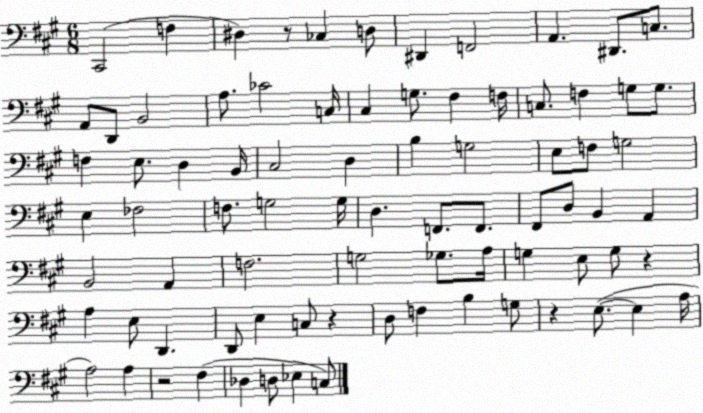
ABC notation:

X:1
T:
M:6/8
L:1/8
K:A clef=bass
(C,,4 =F,2 | ^D,2) z _C,2 =D, | ^D,,2 =F,,4 | A,,3 ^D,,3/2 =C,3/2 |
A,, D,, B,,4 | A,3/2 _C4 =C,/2 | C,2 =G,3/2 F,2 =F,/2 | =C,3/2 =F,2 =G, =G,3/2 |
=F,2 E,3/2 D,2 B,,/2 | C,4 D,2 | B,2 =G,4 | E, =F, =G,4 |
E,2 _F,4 | =F,3/2 =G,4 =G,/2 | D,3 =F,,3/2 =F,,3/2 | F,, D, B,,2 A,,2 |
B,,4 A,,2 | =F,6 | =G,4 _G,3/2 A,/2 | =G,2 E, =G, z2 |
A,2 E, D,,3 | D,, E,2 =C, z2 | D, =F,2 B,2 =G, | z2 (E,3/2- E,2 A,/2 |
A,4) A,2 | z4 (F,2 | _D,2 =D, _E,2 =C,) |]